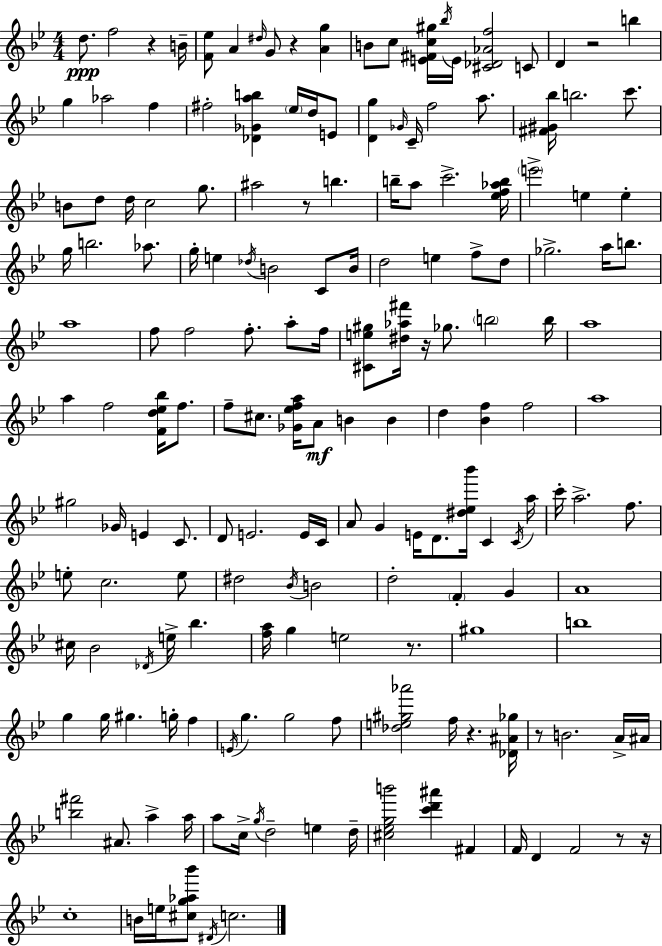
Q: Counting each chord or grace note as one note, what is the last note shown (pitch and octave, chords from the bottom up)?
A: C5